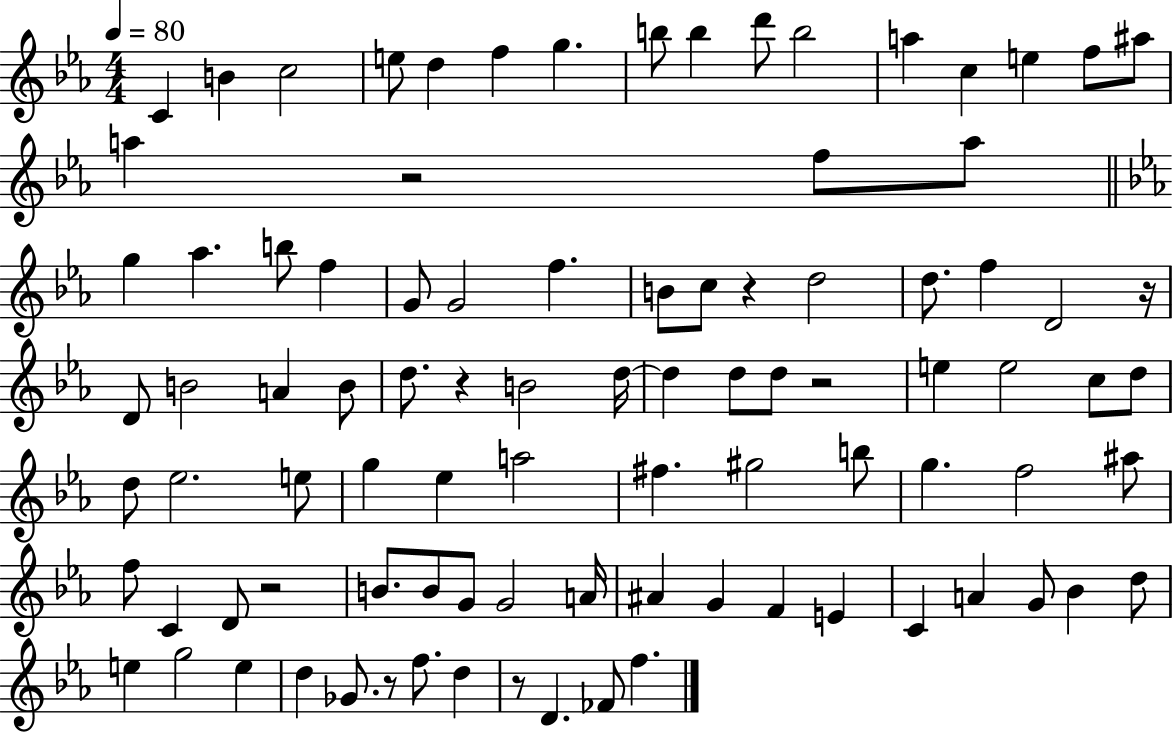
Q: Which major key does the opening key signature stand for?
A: Eb major